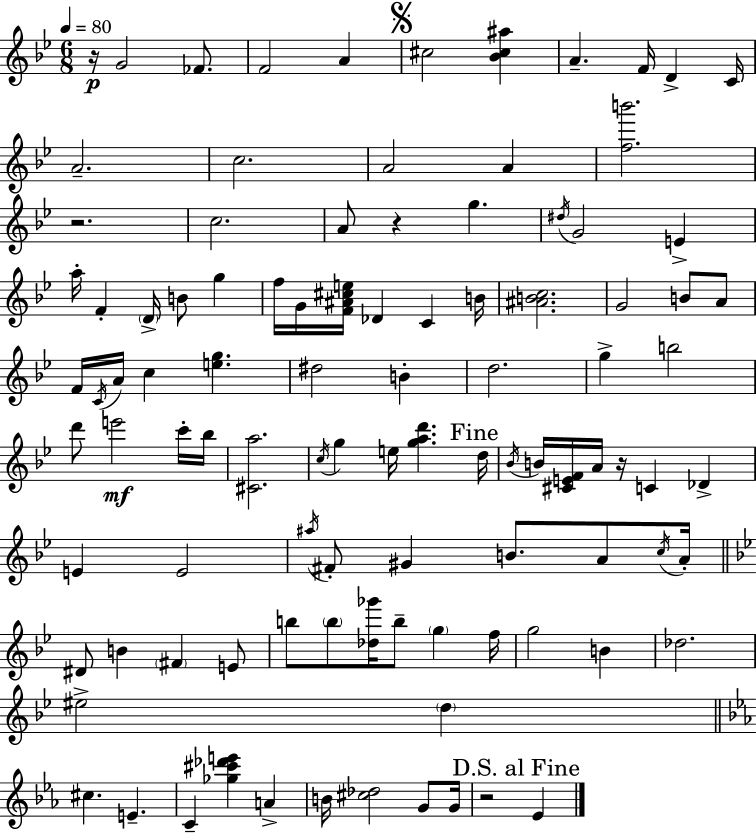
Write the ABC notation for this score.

X:1
T:
M:6/8
L:1/8
Q:1/4=80
K:Bb
!p!z/2 G4 _F3/2 | F4 A2 !segno!| ^c4 [B^c^a]2 | !tenuto!A3 F/2 !accent!D2 C/2 |
!tenuto!A6 | c6 | A4 A2 | [f=b']6 |
z6 | c6 | A z2 g3 | {/^d/2} G4 !accent!=E2 |
.a/2 .F2 !accent!D/2 =B g2 | f/2 G/2 [F^A^c=e]/2 _D2 =C2 =B/2 | [^A=Bc]6 | G4 =B A |
F/2 {/C/2} A/2 c2 [=eg]3 | ^d4 .=B2 | d6 | !accent!g2 =b4 |
d' !mf!=e'4 .c'/2 b/2 | [^Ca]6 | {/c/2} g2 =e/2 [gad']3 d/2 "^Fine"| {/B/2} =B/2 [^C=EF]/2 A/2 z/2 =C2 !accent!_D2 |
=E2 =E4 | {/^a/2} .^F ^G2 =B3/2 =A {/c/2} .=A/2 ||
K:Bb
^D =B2 ^F2 =E | =b =b [_d_g']/2 !tenuto!=b =g2 f/2 | g4 =B2 | _d6 |
!accent!^e4 d2 ||
K:Eb
^c3 !tenuto!=E3 | !tenuto!C2 [_g^c'_d'=e']2 !accent!=A2 | =B/2 [^c_d]4 G G/2 | z4 E2 "^D.S. al Fine"|]